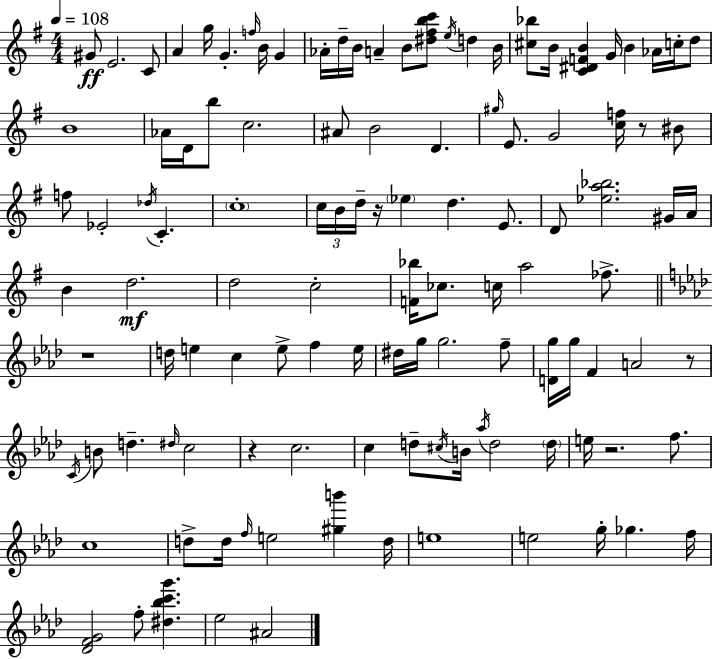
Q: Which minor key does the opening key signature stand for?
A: E minor